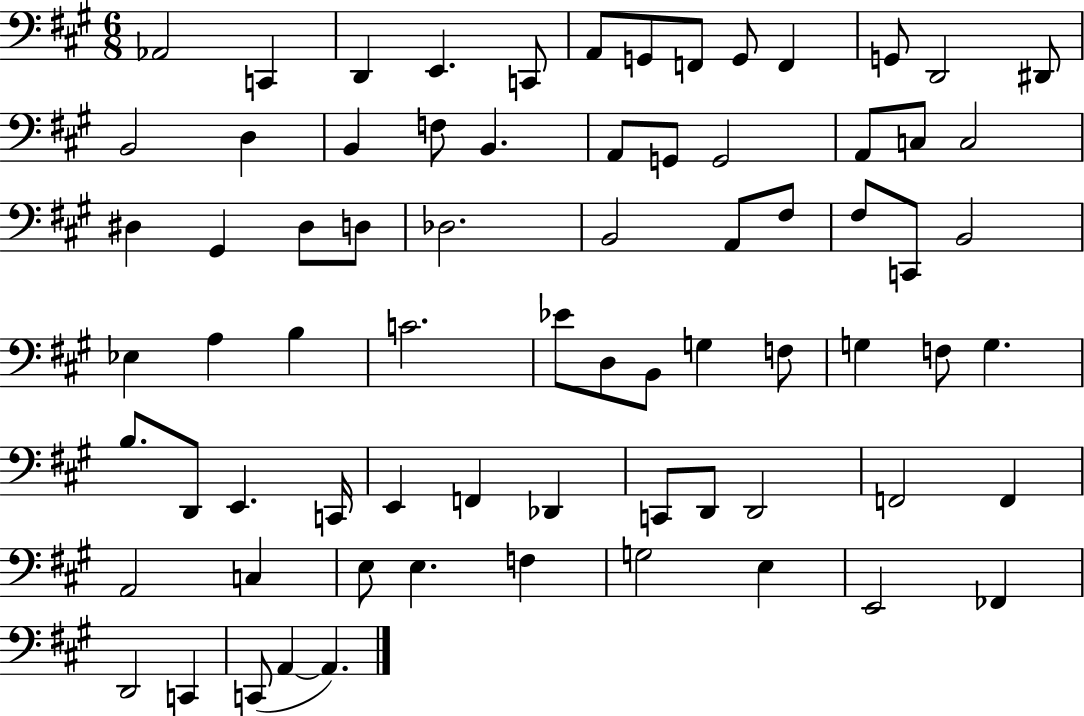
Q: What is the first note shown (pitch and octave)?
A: Ab2